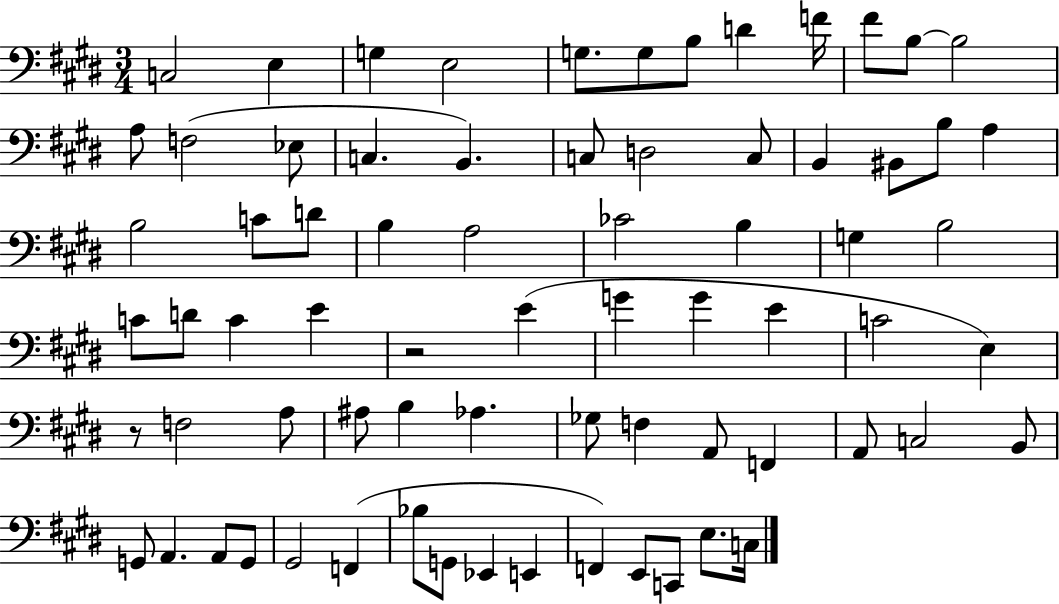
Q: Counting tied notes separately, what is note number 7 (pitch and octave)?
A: B3